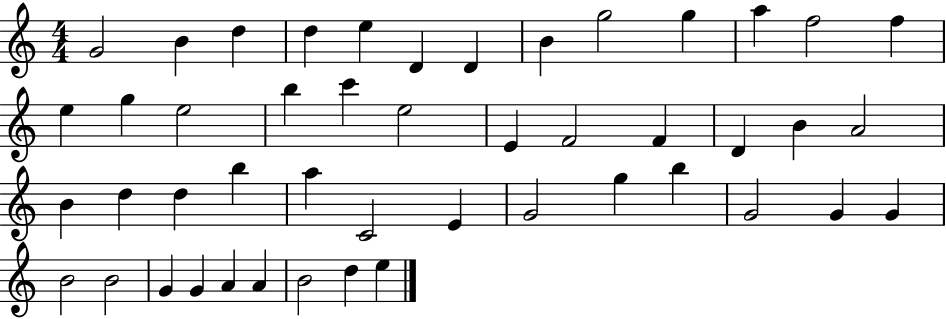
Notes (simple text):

G4/h B4/q D5/q D5/q E5/q D4/q D4/q B4/q G5/h G5/q A5/q F5/h F5/q E5/q G5/q E5/h B5/q C6/q E5/h E4/q F4/h F4/q D4/q B4/q A4/h B4/q D5/q D5/q B5/q A5/q C4/h E4/q G4/h G5/q B5/q G4/h G4/q G4/q B4/h B4/h G4/q G4/q A4/q A4/q B4/h D5/q E5/q